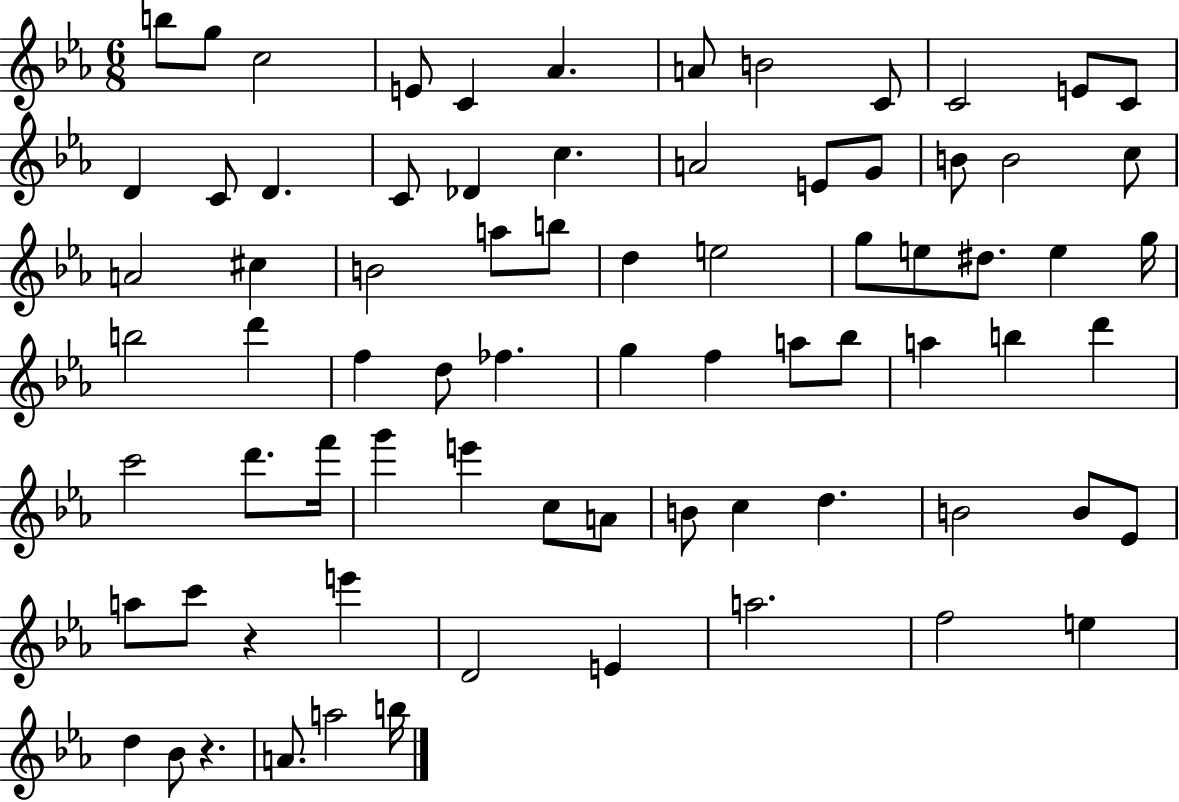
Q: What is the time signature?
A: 6/8